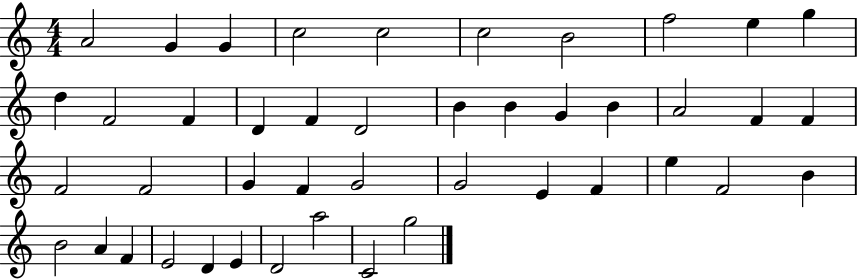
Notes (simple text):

A4/h G4/q G4/q C5/h C5/h C5/h B4/h F5/h E5/q G5/q D5/q F4/h F4/q D4/q F4/q D4/h B4/q B4/q G4/q B4/q A4/h F4/q F4/q F4/h F4/h G4/q F4/q G4/h G4/h E4/q F4/q E5/q F4/h B4/q B4/h A4/q F4/q E4/h D4/q E4/q D4/h A5/h C4/h G5/h